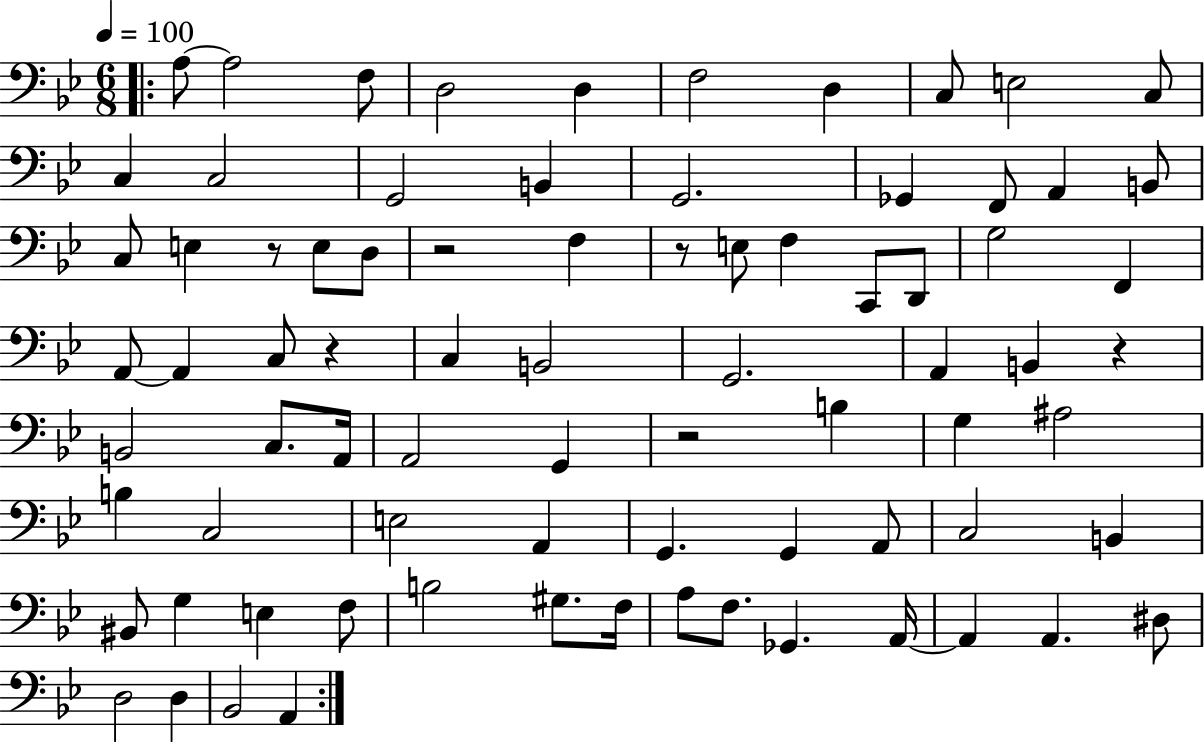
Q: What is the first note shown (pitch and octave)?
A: A3